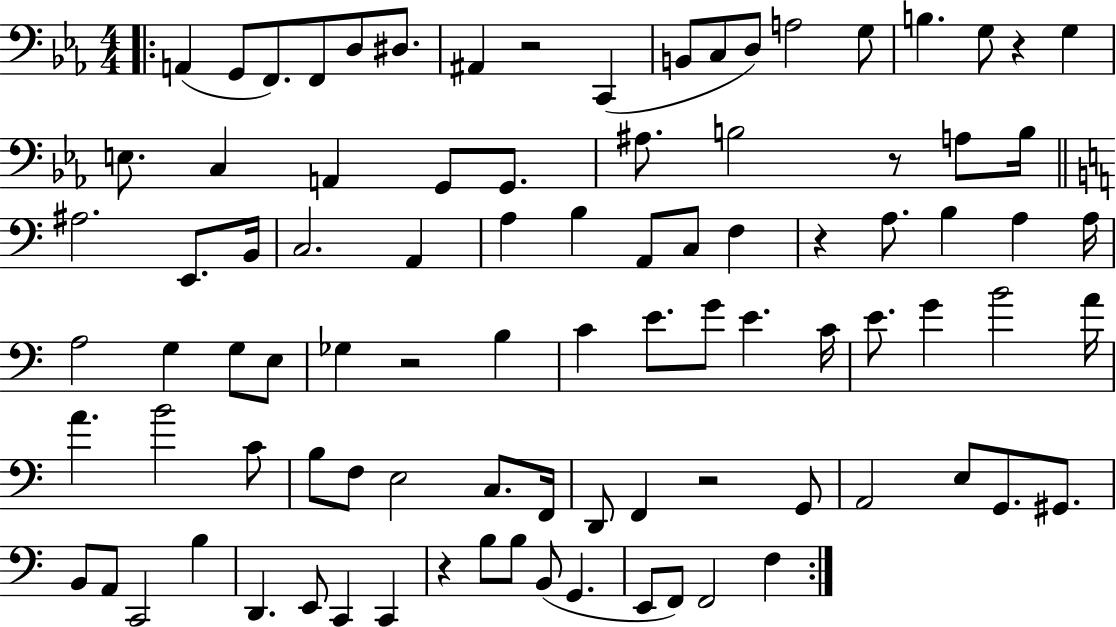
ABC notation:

X:1
T:
M:4/4
L:1/8
K:Eb clef=bass
|: (=A,,2 G,, F,,3/2) F,, D, ^D,3/2 | ^A,,2 z4 (C,,2 | =B,, C, D,) =A,4 G, | =B,3 G, z2 G,2 |
=E,3/2 C,2 =A,,2 G,, G,,3/2 | ^A,3/2 =B,4 z =A, =B,/2 ||
K:C clef=bass
^A,6 E,,3/2 B,,/2 | C,6 A,,2 | A,2 B,2 A,, C, F,2 | z2 A,3/2 B,2 A,2 A,/2 |
A,4 G,2 G, E, | _G,2 z4 B,2 | C2 E3/2 G E3 C/2 | E3/2 G2 B4 A/2 |
A3 B4 C | B, F, E,4 C,3/2 F,,/2 | D,, F,,2 z4 G,, | A,,4 E, G,,3/2 ^G,,3/2 |
B,, A,, C,,4 B,2 | D,,3 E,, C,,2 C,,2 | z2 B, B, (B,, G,,3 | E,, F,,) F,,4 F,2 :|